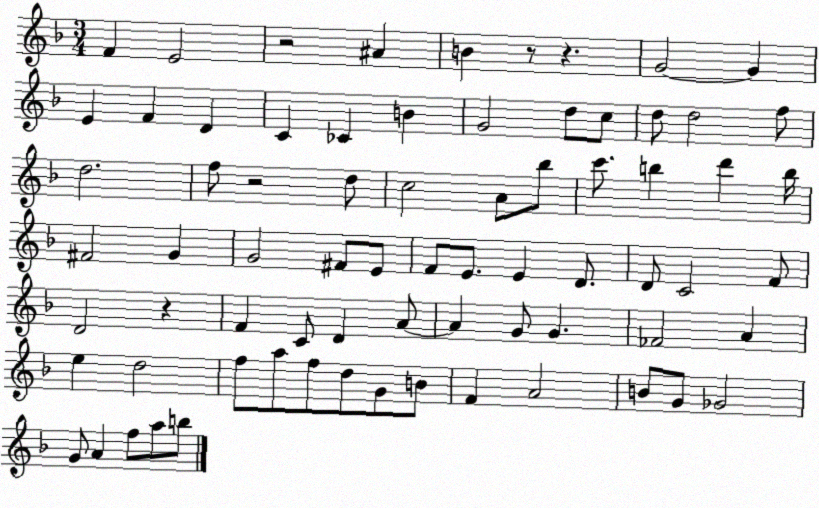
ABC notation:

X:1
T:
M:3/4
L:1/8
K:F
F2 E4 | z4 ^A2 | =B2 z z3 | G4- G2 |
E2 F2 D2 | C2 _C2 =B2 | G4 d c | d d4 f |
d6 | f z4 d | c4 A b | c'3/2 =b2 d'2 =b/2 |
^F4 G2 | G4 ^F E | F E3/2 E2 D3/2 | D C4 F |
D4 z2 | F2 C D2 A- | A2 G G3 | _F4 A2 |
e2 d4 | f a f d G =B | F2 A4 | =B G _G4 |
G A2 f a =b |]